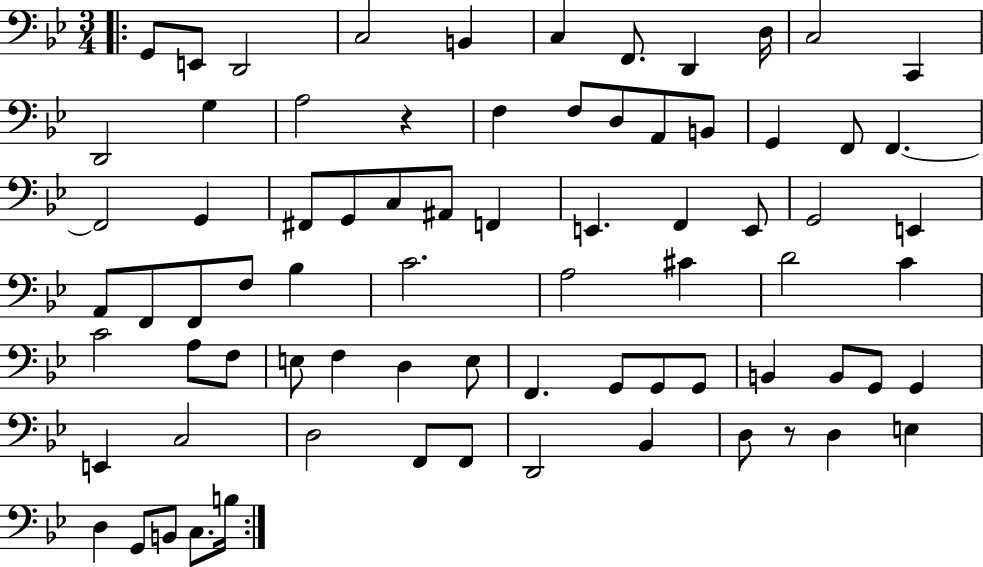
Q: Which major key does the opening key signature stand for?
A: Bb major